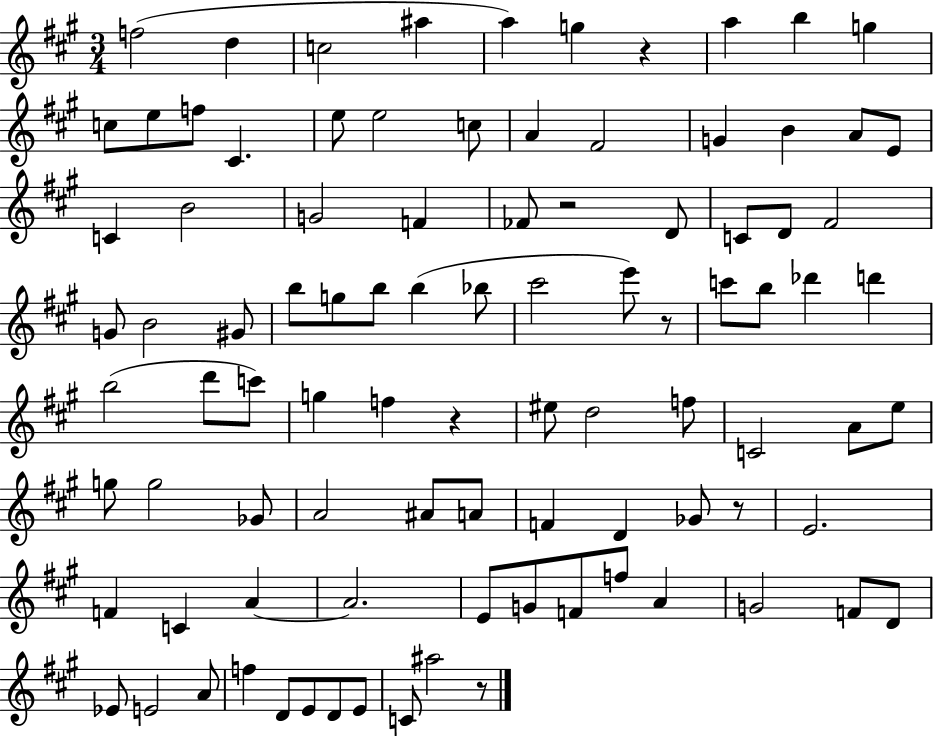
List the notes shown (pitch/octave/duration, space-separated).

F5/h D5/q C5/h A#5/q A5/q G5/q R/q A5/q B5/q G5/q C5/e E5/e F5/e C#4/q. E5/e E5/h C5/e A4/q F#4/h G4/q B4/q A4/e E4/e C4/q B4/h G4/h F4/q Fb4/e R/h D4/e C4/e D4/e F#4/h G4/e B4/h G#4/e B5/e G5/e B5/e B5/q Bb5/e C#6/h E6/e R/e C6/e B5/e Db6/q D6/q B5/h D6/e C6/e G5/q F5/q R/q E#5/e D5/h F5/e C4/h A4/e E5/e G5/e G5/h Gb4/e A4/h A#4/e A4/e F4/q D4/q Gb4/e R/e E4/h. F4/q C4/q A4/q A4/h. E4/e G4/e F4/e F5/e A4/q G4/h F4/e D4/e Eb4/e E4/h A4/e F5/q D4/e E4/e D4/e E4/e C4/e A#5/h R/e